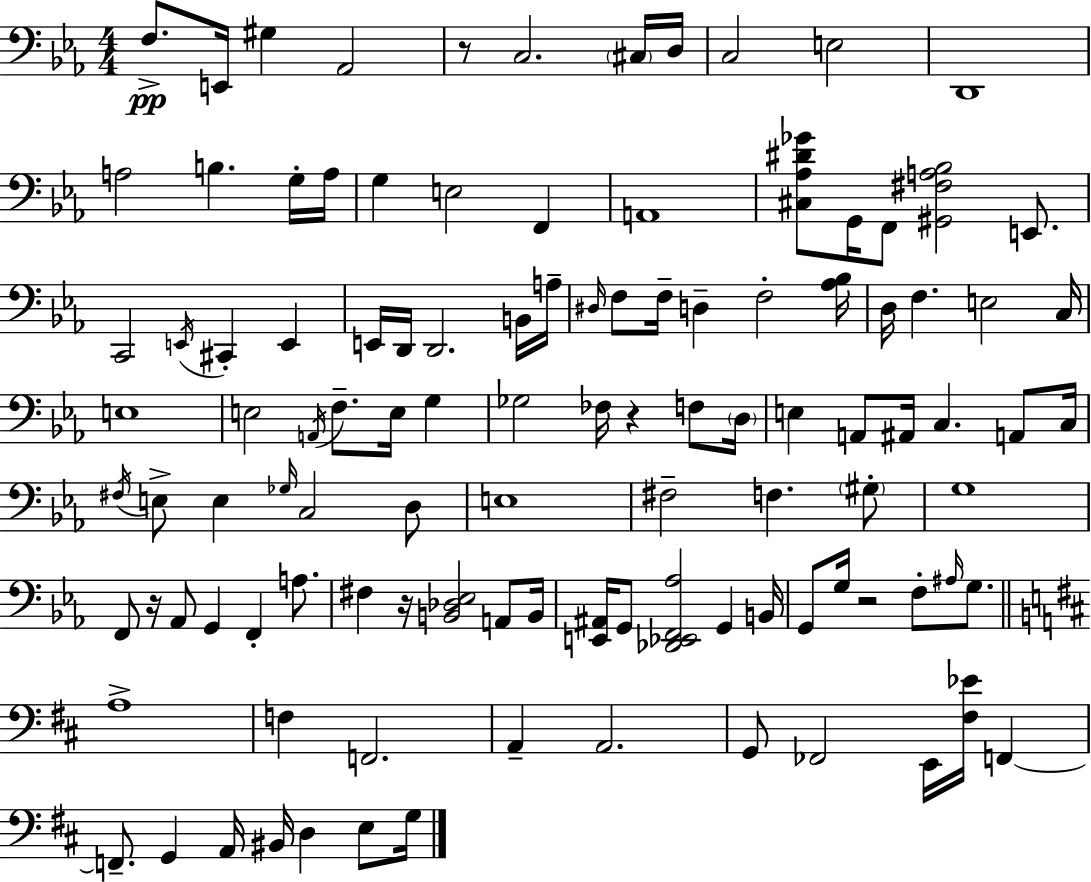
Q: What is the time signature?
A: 4/4